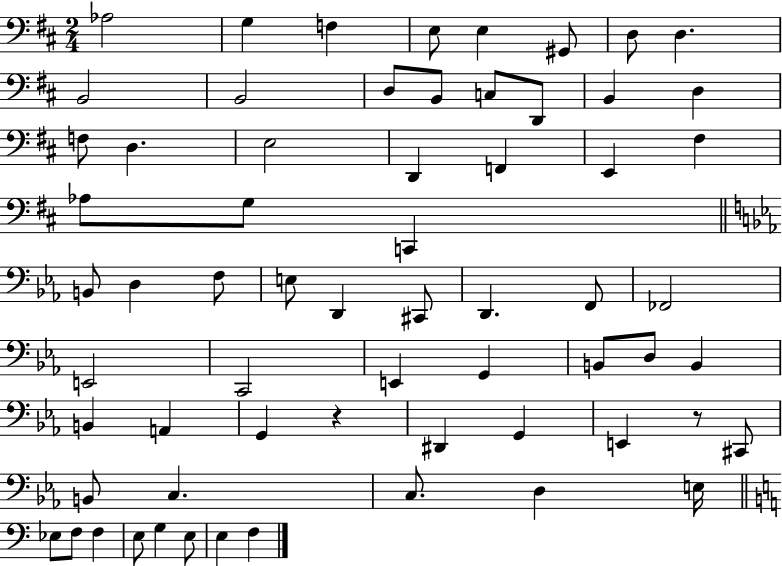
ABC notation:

X:1
T:
M:2/4
L:1/8
K:D clef=bass
_A,4 | G,2 =F,2 | E, E,2 ^G,, | D, D,3 |
B,,4 | B,,4 | D, B,, =C, D,, | B,,2 D,2 |
=F, D,3 | E,4 | D,,2 =F,,2 | E,,2 F,2 |
_A, G, =C,,2 ||
K:Eb clef=bass
=B,, D,2 F, | =E, D,,2 ^C,, | D,,3 F,, | _F,,4 |
=E,,4 | C,,4 | =E,,2 G,,2 | =B,, D, =B,,2 |
=B,,2 =A,,2 | G,,2 z2 | ^D,,2 G,,2 | =E,,2 z ^C,, |
=B,, C,3 | C,3/2 D,2 =E,/2 ||
K:C clef=bass
_E, F, F,2 | E, G,2 E, | E,2 F,2 |]